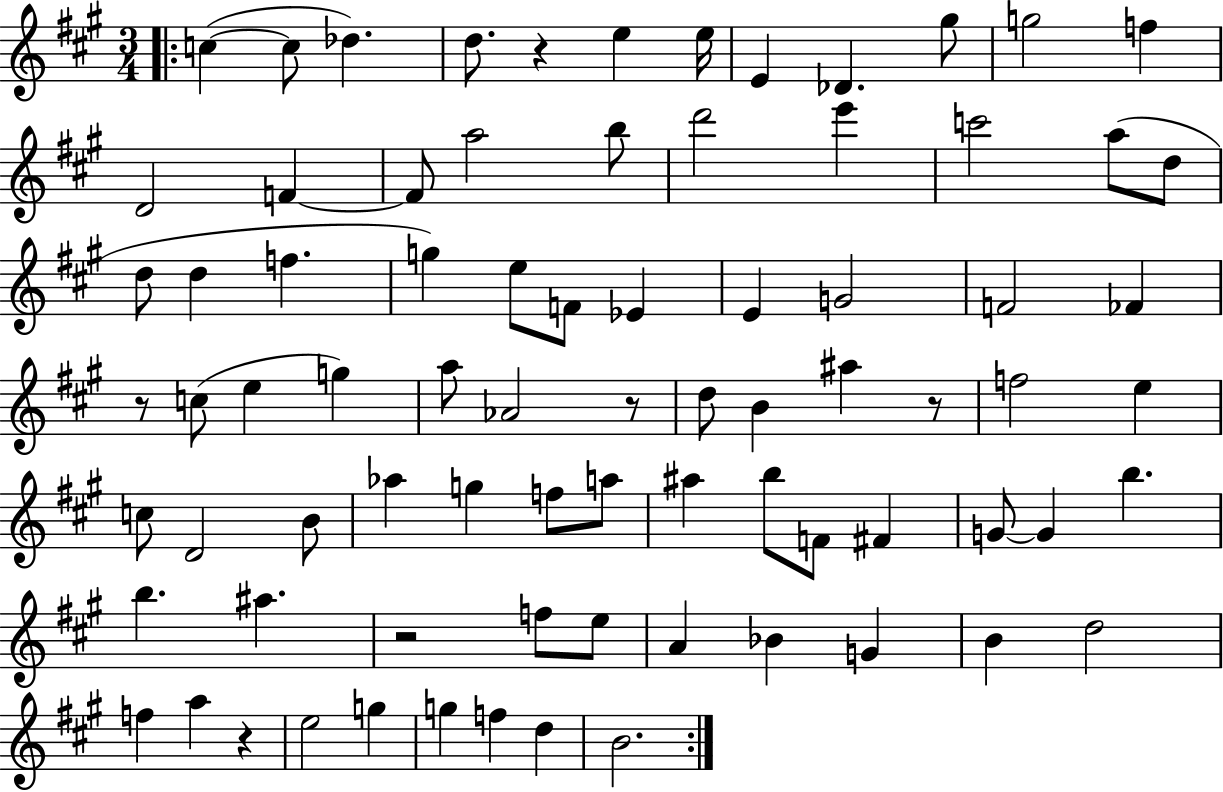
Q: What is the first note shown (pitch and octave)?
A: C5